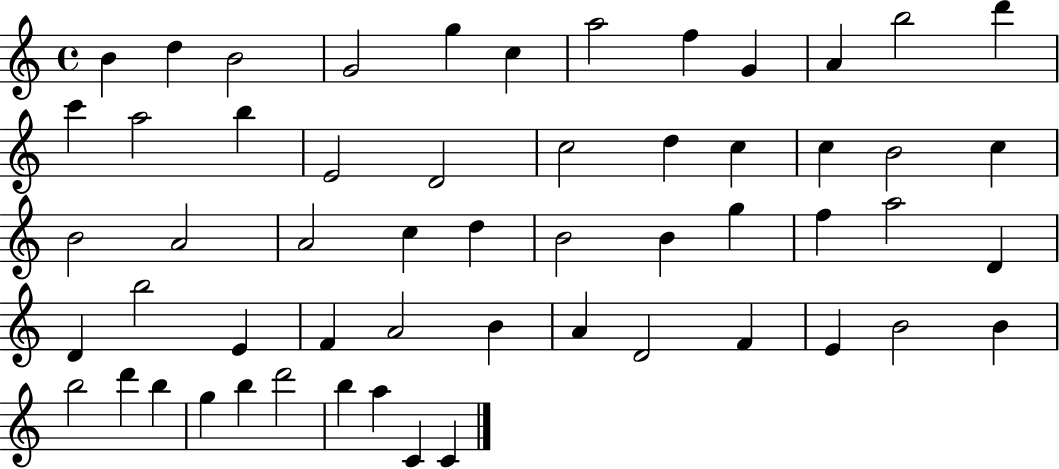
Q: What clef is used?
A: treble